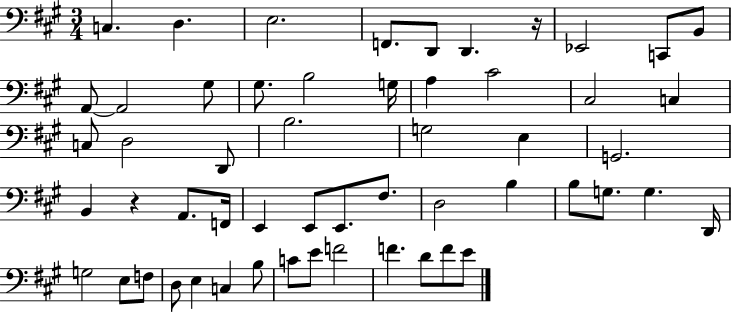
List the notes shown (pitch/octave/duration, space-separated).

C3/q. D3/q. E3/h. F2/e. D2/e D2/q. R/s Eb2/h C2/e B2/e A2/e A2/h G#3/e G#3/e. B3/h G3/s A3/q C#4/h C#3/h C3/q C3/e D3/h D2/e B3/h. G3/h E3/q G2/h. B2/q R/q A2/e. F2/s E2/q E2/e E2/e. F#3/e. D3/h B3/q B3/e G3/e. G3/q. D2/s G3/h E3/e F3/e D3/e E3/q C3/q B3/e C4/e E4/e F4/h F4/q. D4/e F4/e E4/e